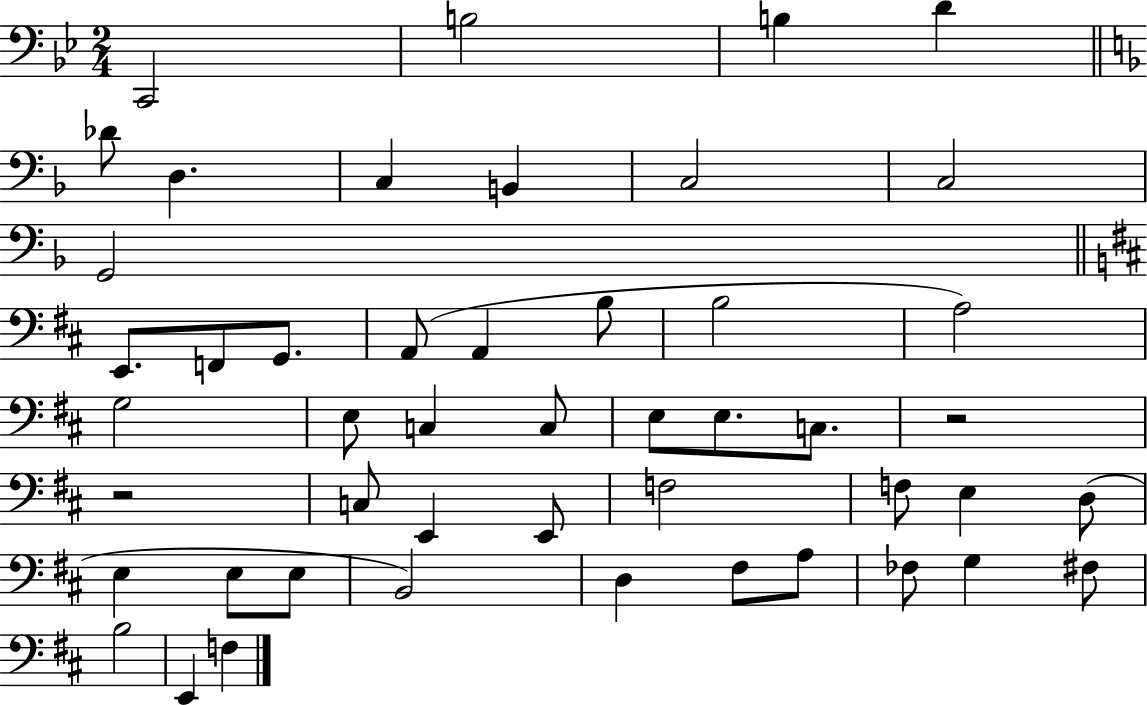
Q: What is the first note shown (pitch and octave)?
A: C2